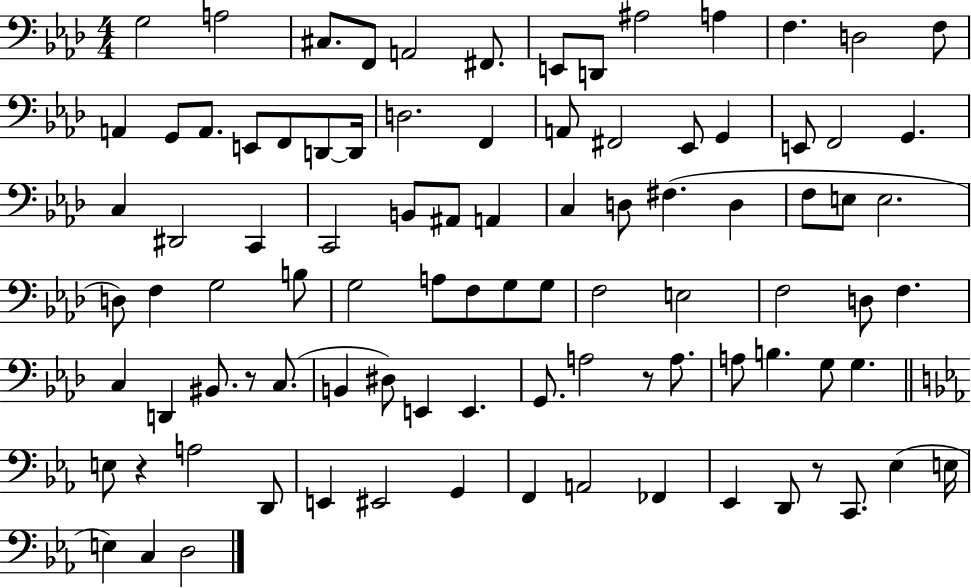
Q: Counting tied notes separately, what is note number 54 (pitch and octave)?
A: E3